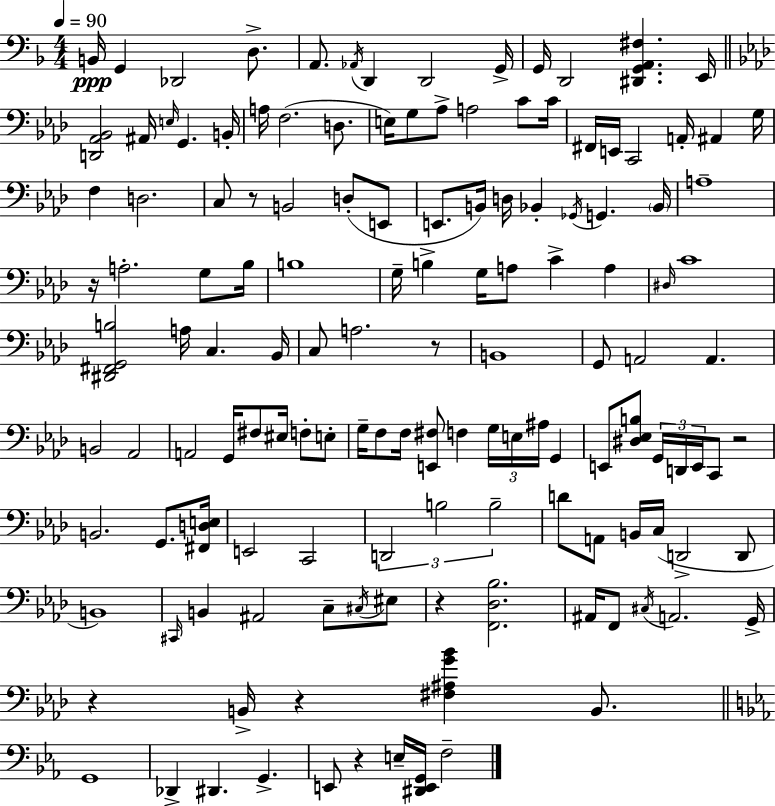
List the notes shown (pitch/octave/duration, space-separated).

B2/s G2/q Db2/h D3/e. A2/e. {Ab2/s} D2/q D2/h G2/s G2/s D2/h [D#2,G2,A2,F#3]/q. E2/s [D2,Ab2,Bb2]/h A#2/s {E3/s} G2/q. B2/s A3/s F3/h. D3/e. E3/s G3/e Ab3/e A3/h C4/e C4/s F#2/s E2/s C2/h A2/s A#2/q G3/s F3/q D3/h. C3/e R/e B2/h D3/e E2/e E2/e. B2/s D3/s Bb2/q {Gb2/s} G2/q. Bb2/s A3/w R/s A3/h. G3/e Bb3/s B3/w G3/s B3/q G3/s A3/e C4/q A3/q {D#3/s} C4/w [D#2,F#2,G2,B3]/h A3/s C3/q. Bb2/s C3/e A3/h. R/e B2/w G2/e A2/h A2/q. B2/h Ab2/h A2/h G2/s F#3/e E#3/s F3/e E3/e G3/s F3/e F3/s [E2,F#3]/e F3/q 3(G3/s E3/s A#3/s) G2/q E2/e [D#3,Eb3,B3]/e 3(G2/s D2/s E2/s) C2/e R/h B2/h. G2/e. [F#2,D3,E3]/s E2/h C2/h 3(D2/h B3/h B3/h) D4/e A2/e B2/s C3/s D2/h D2/e B2/w {C#2/s} B2/q A#2/h C3/e {C#3/s} E#3/e R/q [F2,Db3,Bb3]/h. A#2/s F2/e {C#3/s} A2/h. G2/s R/q B2/s R/q [F#3,A#3,G4,Bb4]/q B2/e. G2/w Db2/q D#2/q. G2/q. E2/e R/q E3/s [D#2,E2,G2]/s F3/h